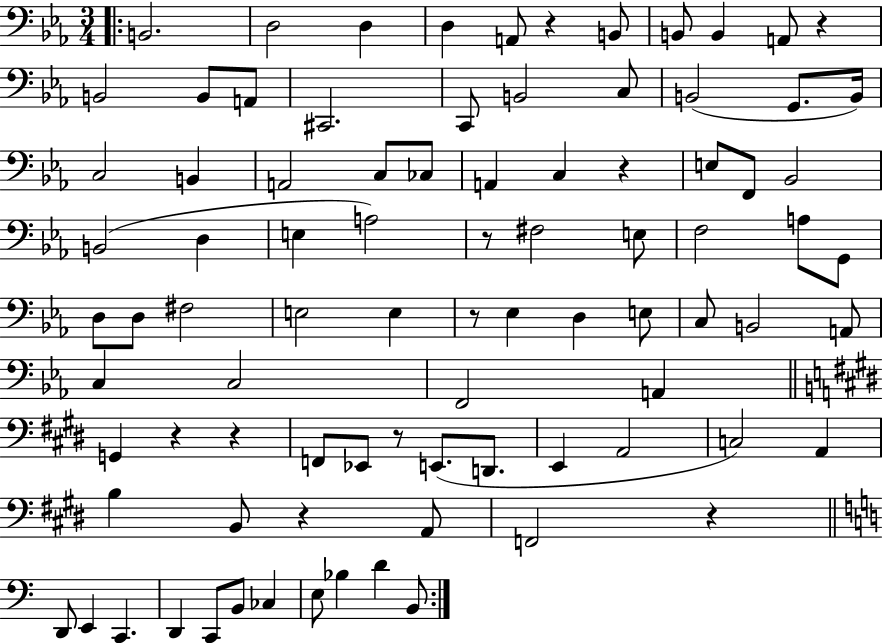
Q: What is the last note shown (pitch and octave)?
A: B2